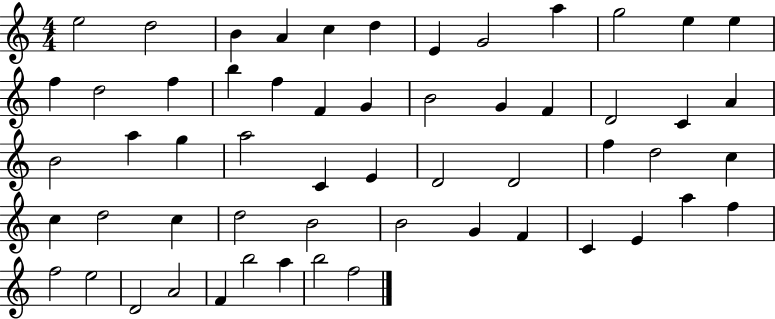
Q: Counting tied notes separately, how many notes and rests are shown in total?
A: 57